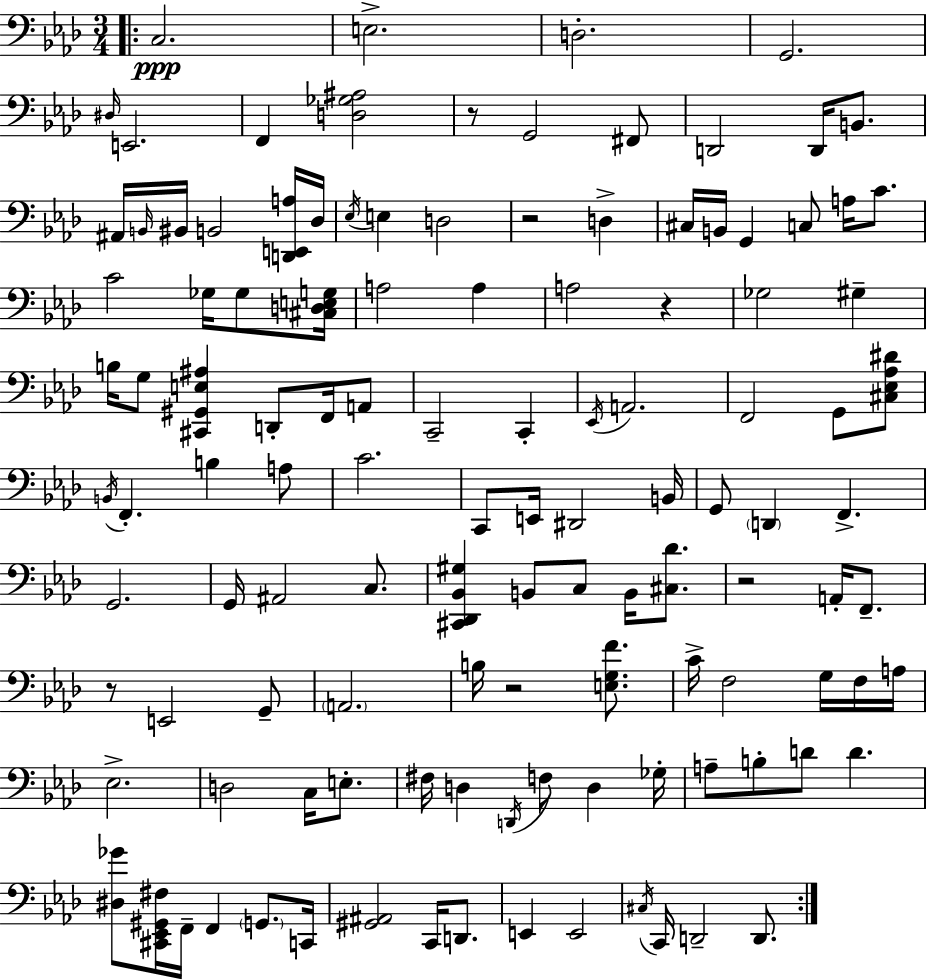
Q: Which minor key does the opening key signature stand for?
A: F minor